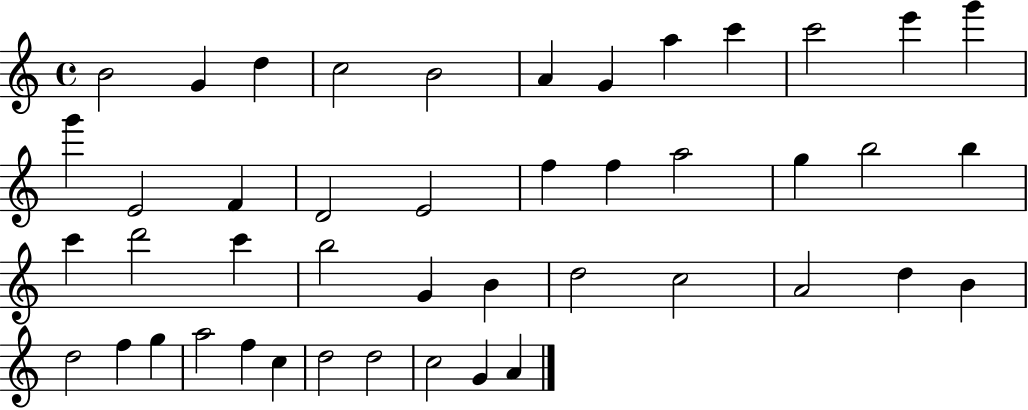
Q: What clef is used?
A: treble